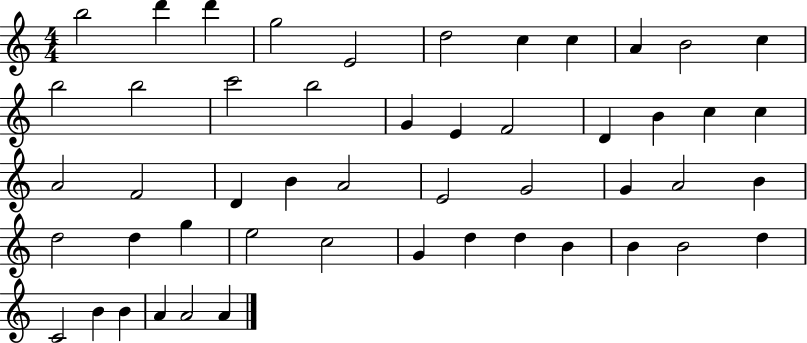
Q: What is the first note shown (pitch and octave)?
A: B5